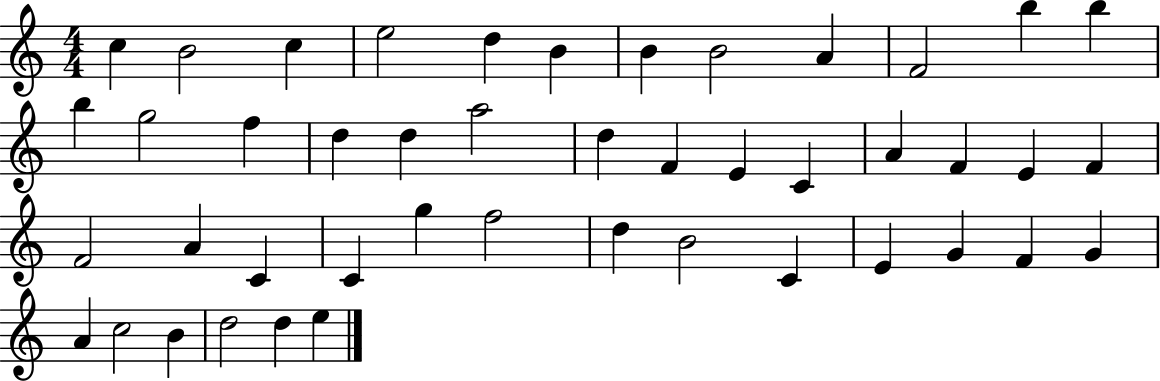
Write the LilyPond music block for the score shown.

{
  \clef treble
  \numericTimeSignature
  \time 4/4
  \key c \major
  c''4 b'2 c''4 | e''2 d''4 b'4 | b'4 b'2 a'4 | f'2 b''4 b''4 | \break b''4 g''2 f''4 | d''4 d''4 a''2 | d''4 f'4 e'4 c'4 | a'4 f'4 e'4 f'4 | \break f'2 a'4 c'4 | c'4 g''4 f''2 | d''4 b'2 c'4 | e'4 g'4 f'4 g'4 | \break a'4 c''2 b'4 | d''2 d''4 e''4 | \bar "|."
}